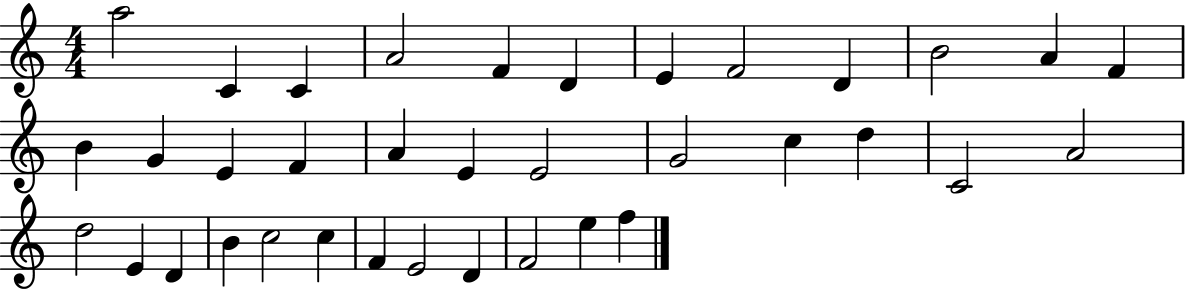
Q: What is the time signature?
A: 4/4